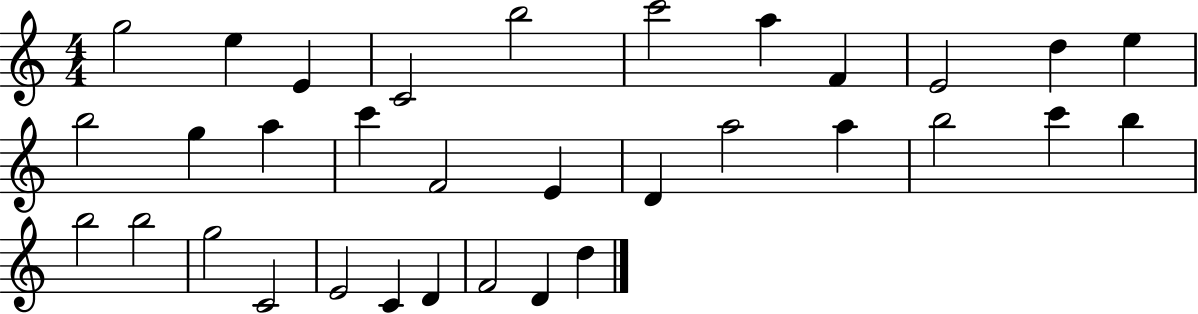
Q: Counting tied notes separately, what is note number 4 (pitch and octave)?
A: C4